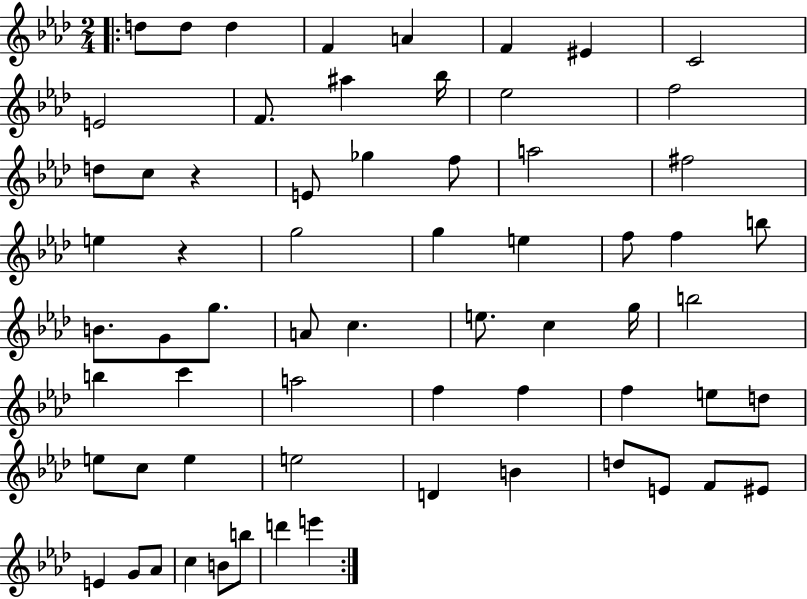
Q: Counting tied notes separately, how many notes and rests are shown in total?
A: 65